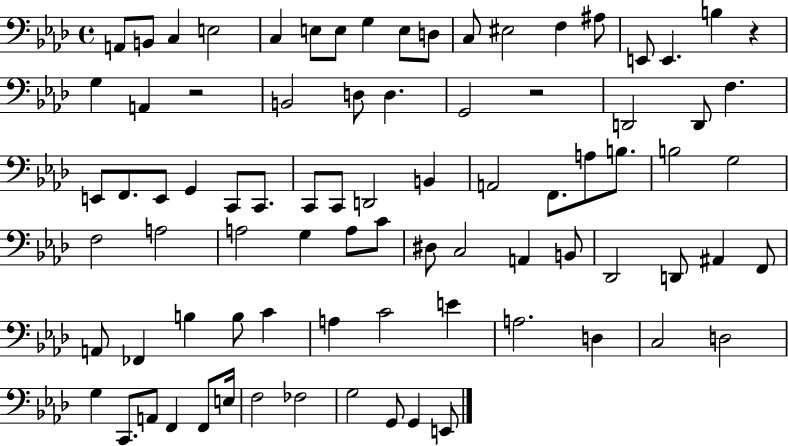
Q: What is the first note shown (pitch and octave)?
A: A2